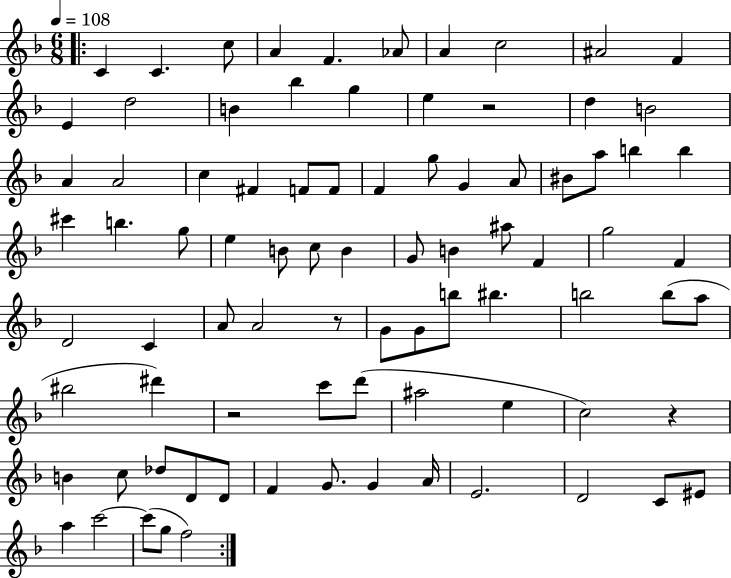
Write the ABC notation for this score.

X:1
T:
M:6/8
L:1/8
Q:1/4=108
K:F
|: C2 C3 c | A2 F3 _A | A2 c4 | ^A4 F2 |
E2 d4 | =B2 _b2 g2 | e2 z4 | d2 =B4 |
A2 A4 | c2 ^F2 =F =F | F2 g G2 A | ^B a =b2 =b2 |
^c'2 =b3 g | e2 =B c =B2 | G =B2 ^a F2 | g4 F2 |
D4 C2 | A A4 z | G G =b ^b3 | =b4 (=b a |
^b4 ^d'2) | z4 c' (d' | ^a4 e2 | c4) z2 |
=B2 c _d =D =D | F2 G3/2 G2 A/2 | E6 | D4 C ^E |
a2 c'4- | (c' g f4) :|